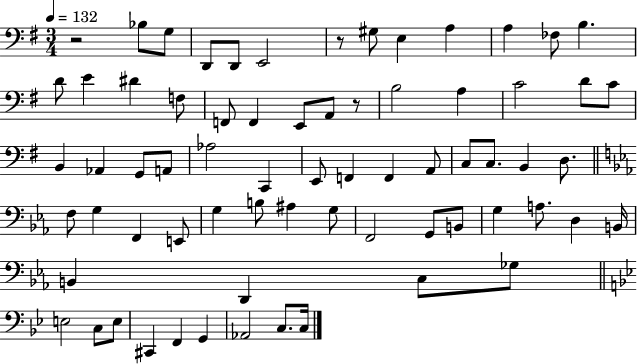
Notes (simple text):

R/h Bb3/e G3/e D2/e D2/e E2/h R/e G#3/e E3/q A3/q A3/q Fb3/e B3/q. D4/e E4/q D#4/q F3/e F2/e F2/q E2/e A2/e R/e B3/h A3/q C4/h D4/e C4/e B2/q Ab2/q G2/e A2/e Ab3/h C2/q E2/e F2/q F2/q A2/e C3/e C3/e. B2/q D3/e. F3/e G3/q F2/q E2/e G3/q B3/e A#3/q G3/e F2/h G2/e B2/e G3/q A3/e. D3/q B2/s B2/q D2/q C3/e Gb3/e E3/h C3/e E3/e C#2/q F2/q G2/q Ab2/h C3/e. C3/s